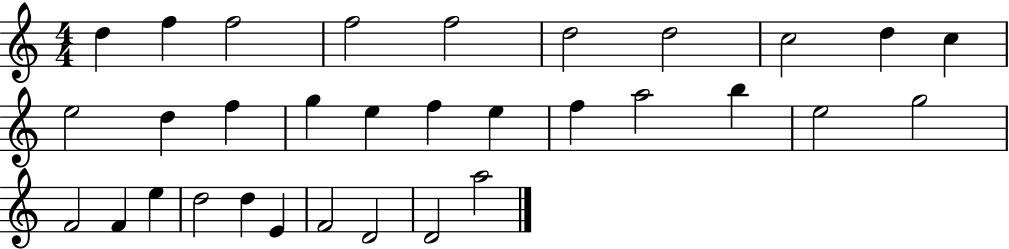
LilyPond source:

{
  \clef treble
  \numericTimeSignature
  \time 4/4
  \key c \major
  d''4 f''4 f''2 | f''2 f''2 | d''2 d''2 | c''2 d''4 c''4 | \break e''2 d''4 f''4 | g''4 e''4 f''4 e''4 | f''4 a''2 b''4 | e''2 g''2 | \break f'2 f'4 e''4 | d''2 d''4 e'4 | f'2 d'2 | d'2 a''2 | \break \bar "|."
}